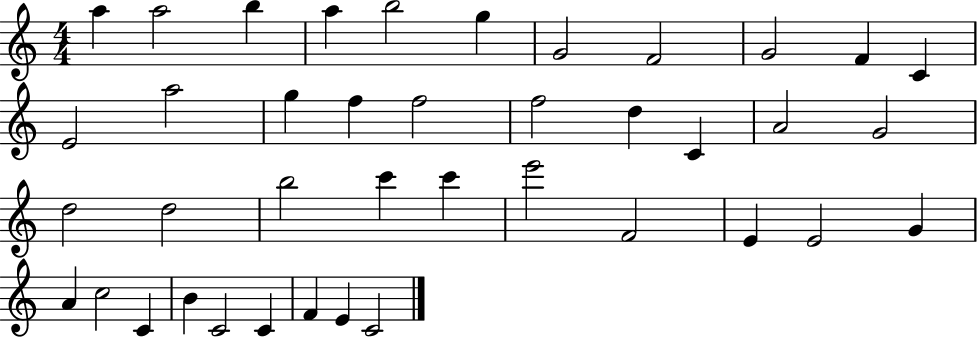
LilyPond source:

{
  \clef treble
  \numericTimeSignature
  \time 4/4
  \key c \major
  a''4 a''2 b''4 | a''4 b''2 g''4 | g'2 f'2 | g'2 f'4 c'4 | \break e'2 a''2 | g''4 f''4 f''2 | f''2 d''4 c'4 | a'2 g'2 | \break d''2 d''2 | b''2 c'''4 c'''4 | e'''2 f'2 | e'4 e'2 g'4 | \break a'4 c''2 c'4 | b'4 c'2 c'4 | f'4 e'4 c'2 | \bar "|."
}